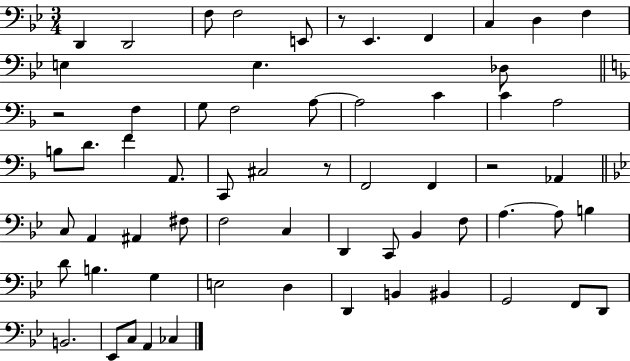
X:1
T:
M:3/4
L:1/8
K:Bb clef=bass
D,,2 D,,4 | F, F,4 =E,, | z E,,3 F,,2 | C,2 D,2 F,2 |
=E,2 =E,3 _D, ||
K:Dm clef=bass
z4 F,2 | G, F,4 A,- | A,4 C2 | C2 A,4 |
=B, D3/2 F2 A,,3/2 | C,, ^C,4 z | F,,4 F,,2 | z4 _A,,2 ||
K:Gm clef=bass
C, A,,2 ^A,,2 ^F, | F,4 C,2 | D,,2 C,, B,,2 F, | A,3- A, =B,2 |
D =B,3 G,2 | =E,4 D,2 | D,,2 =B,,2 ^B,,2 | G,,4 F,, D,, |
=B,,6 | E,, C, A,,2 _C,2 |]